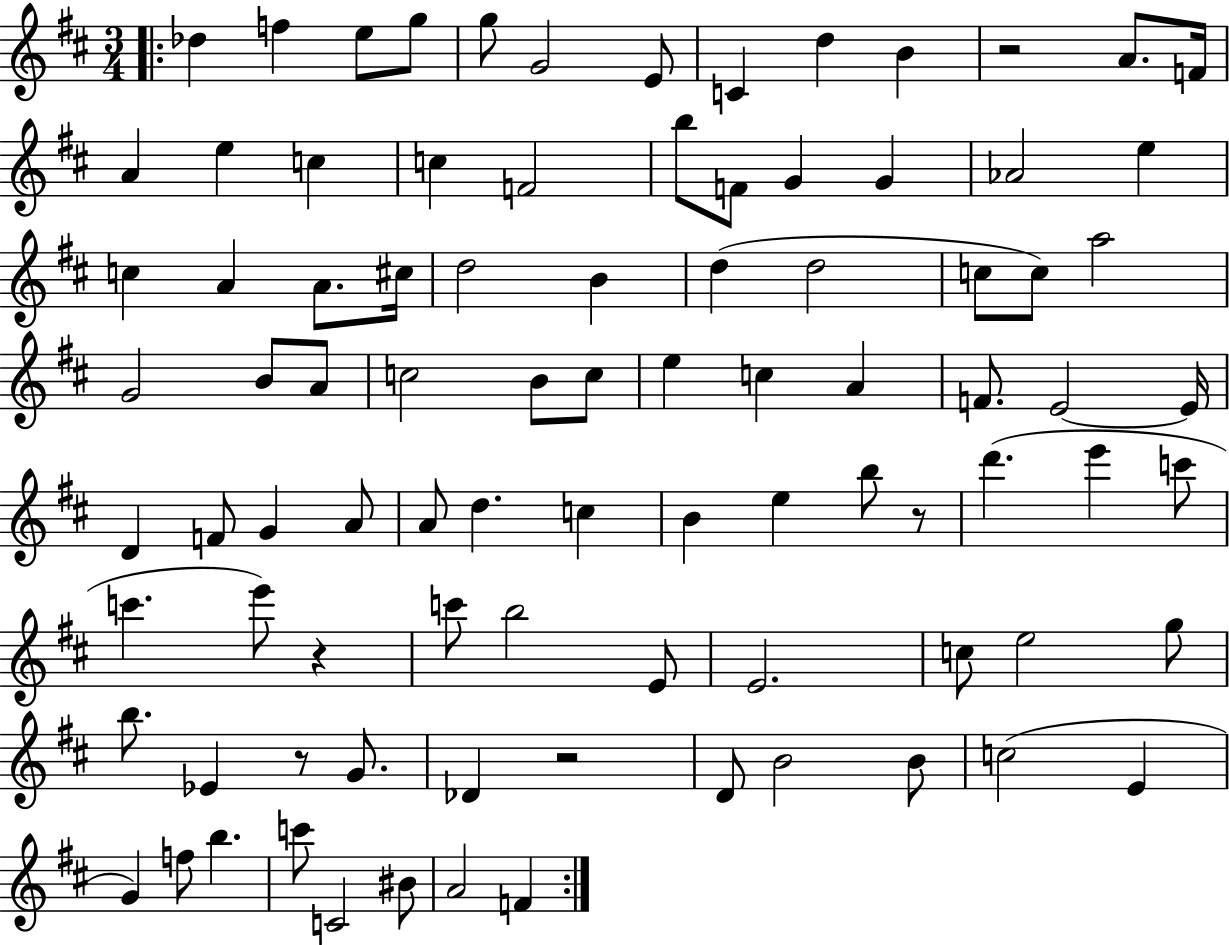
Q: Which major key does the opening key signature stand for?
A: D major